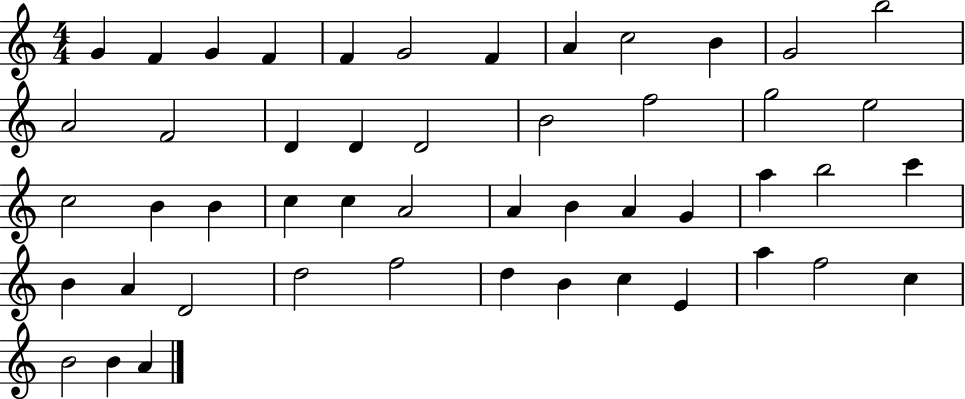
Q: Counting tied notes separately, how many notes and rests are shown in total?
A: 49